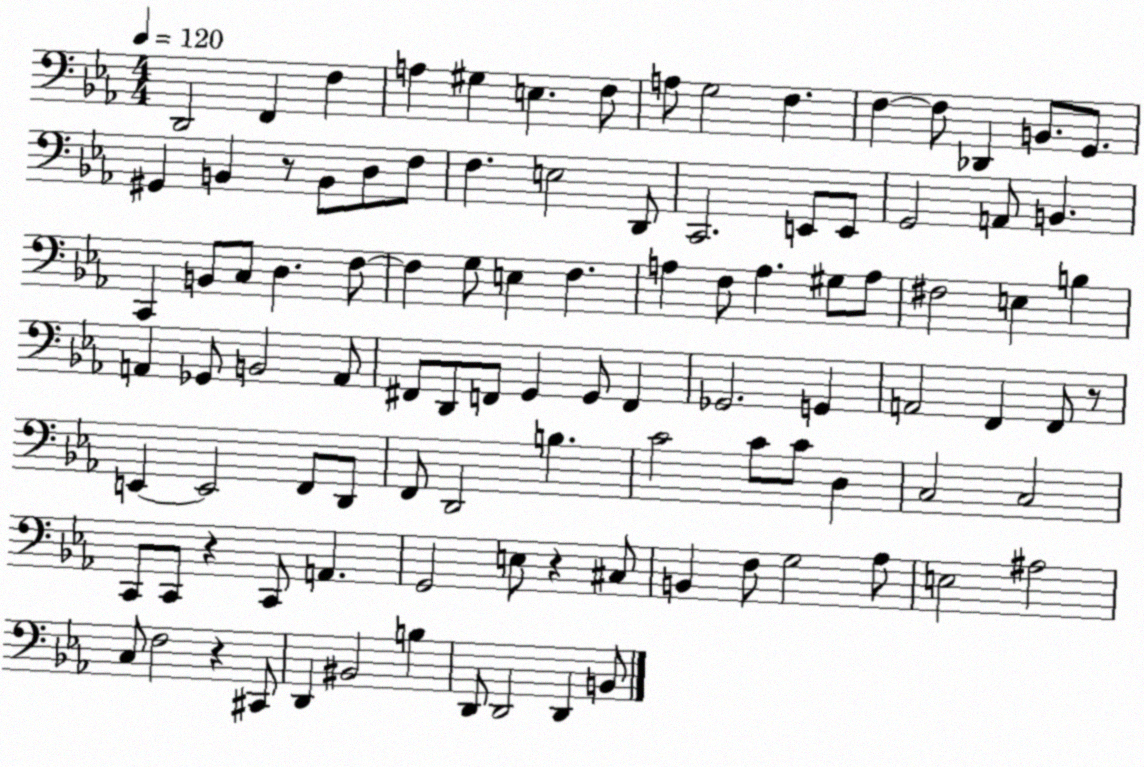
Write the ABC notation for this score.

X:1
T:
M:4/4
L:1/8
Q:1/4=120
K:Eb clef=bass
D,,4 F,,2 F,2 | =A,2 ^G,2 =E,3 F, | =A, G,4 F,3 | F,2- F, _D,,2 =B,,3/2 G,,3/2 |
^G,,2 =B,,2 z =B,, D, F, | F,3 =E,4 D,, | C,,6 =E,, =E,, | G,,4 =A,, =B,,3 |
C,,2 =B,, C, D,3 F,- | F,2 G, =E,2 F,3 | =A,2 F, =A,3 ^G, =A, | ^F,4 =E,2 =B,2 |
=A,,2 _G,, =B,,4 =A,, | ^F,, D,, =F,, G,,2 G,, =F,,2 | _G,,6 =G,,2 | =A,,4 F,,2 F,, z |
=E,,2- =E,,4 F,, D,, | F,, D,,4 =B,3 | C4 C C D,2 | C,4 C,4 |
C,, C,, z2 C,, =A,,3 | G,,4 =E, z2 ^C, | =B,,2 F, G,4 A, | =E,4 ^A,4 |
C, F,4 z2 ^C,, | D,,2 ^B,,4 =B,2 | D,, D,,4 D,,2 =B,, |]